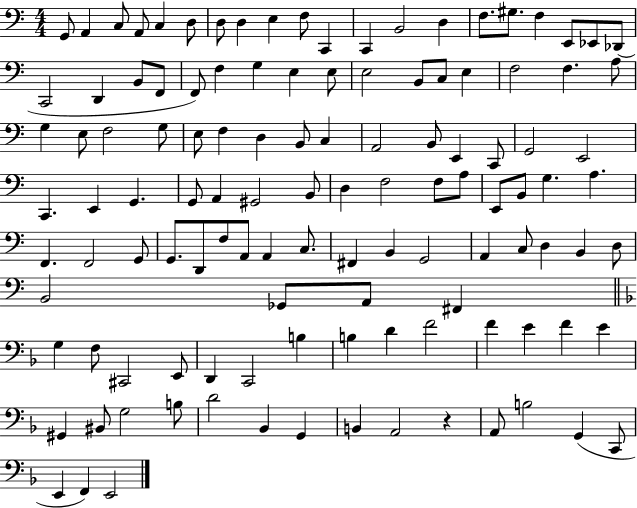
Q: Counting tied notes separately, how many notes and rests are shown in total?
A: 118